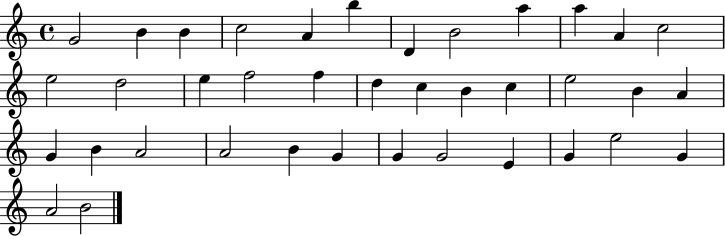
{
  \clef treble
  \time 4/4
  \defaultTimeSignature
  \key c \major
  g'2 b'4 b'4 | c''2 a'4 b''4 | d'4 b'2 a''4 | a''4 a'4 c''2 | \break e''2 d''2 | e''4 f''2 f''4 | d''4 c''4 b'4 c''4 | e''2 b'4 a'4 | \break g'4 b'4 a'2 | a'2 b'4 g'4 | g'4 g'2 e'4 | g'4 e''2 g'4 | \break a'2 b'2 | \bar "|."
}